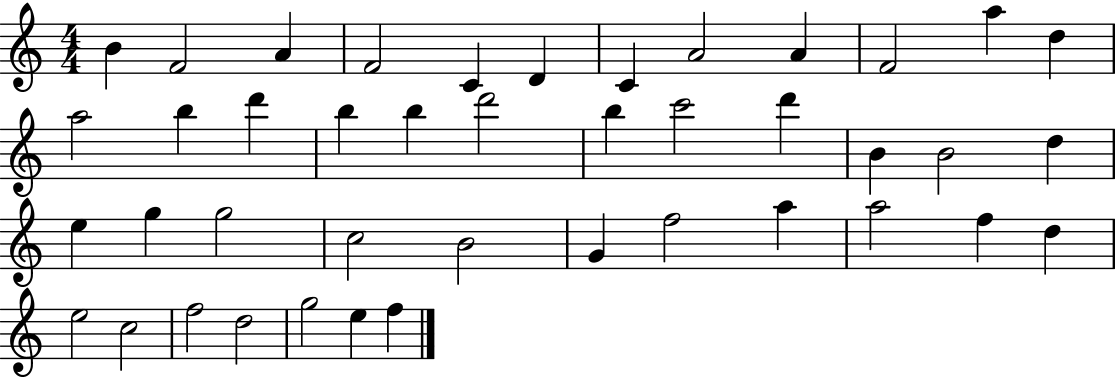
B4/q F4/h A4/q F4/h C4/q D4/q C4/q A4/h A4/q F4/h A5/q D5/q A5/h B5/q D6/q B5/q B5/q D6/h B5/q C6/h D6/q B4/q B4/h D5/q E5/q G5/q G5/h C5/h B4/h G4/q F5/h A5/q A5/h F5/q D5/q E5/h C5/h F5/h D5/h G5/h E5/q F5/q